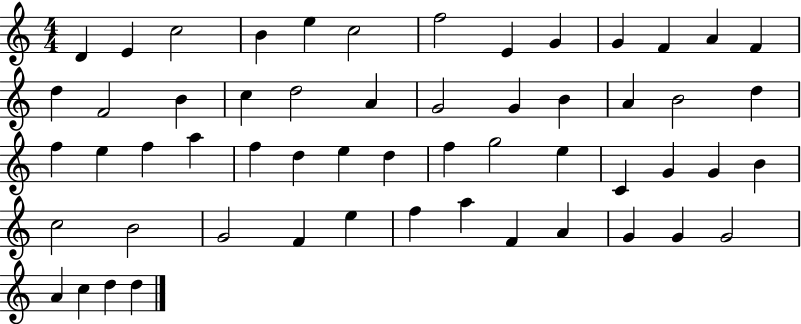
D4/q E4/q C5/h B4/q E5/q C5/h F5/h E4/q G4/q G4/q F4/q A4/q F4/q D5/q F4/h B4/q C5/q D5/h A4/q G4/h G4/q B4/q A4/q B4/h D5/q F5/q E5/q F5/q A5/q F5/q D5/q E5/q D5/q F5/q G5/h E5/q C4/q G4/q G4/q B4/q C5/h B4/h G4/h F4/q E5/q F5/q A5/q F4/q A4/q G4/q G4/q G4/h A4/q C5/q D5/q D5/q